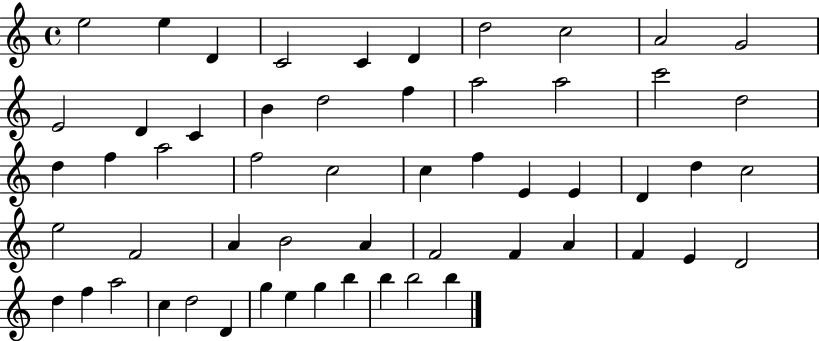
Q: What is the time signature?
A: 4/4